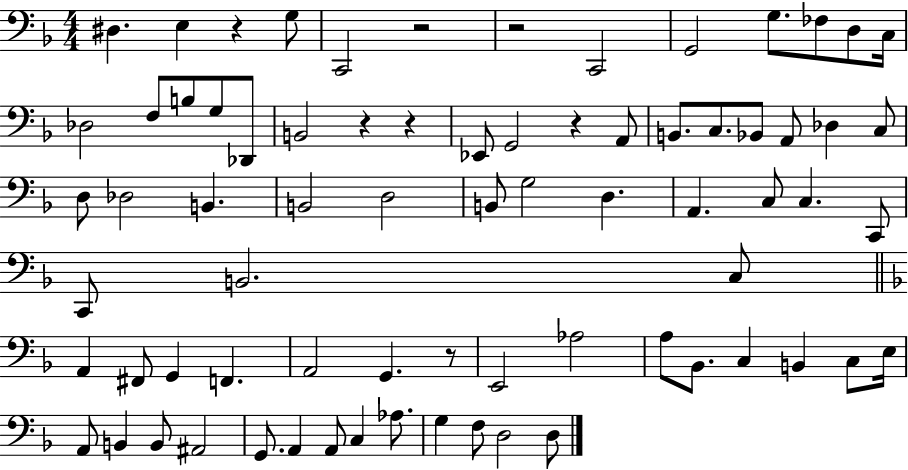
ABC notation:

X:1
T:
M:4/4
L:1/8
K:F clef=bass
^D,3 E,2 z2 G, | C,,4 z4 | z4 C,,4 | G,,4 G,3/2 _F, D, C,/2 |
_D,4 F, =B, G, _D,, | =B,,4 z2 z2 | _E,, G,,4 z2 A,, | =B,,3/2 C,3/2 _B,, A,, _D,2 C, |
D, _D,4 =B,,3 | =B,,4 D,4 | =B,, G,4 D,3 | A,,3 C, C,3 C,, |
C,, =B,,6 C, ||
K:F clef=bass
A,,2 ^F,, G,,2 =F,,3 | A,,4 G,,3 z | E,,4 _A,4 | A, B,,3/2 C,2 =B,,2 C, E,/2 |
A,, =B,,2 =B,, ^A,,4 | G,,3/2 A,,2 A,, C,2 _A,3/2 | G,2 F, D,4 D, |]